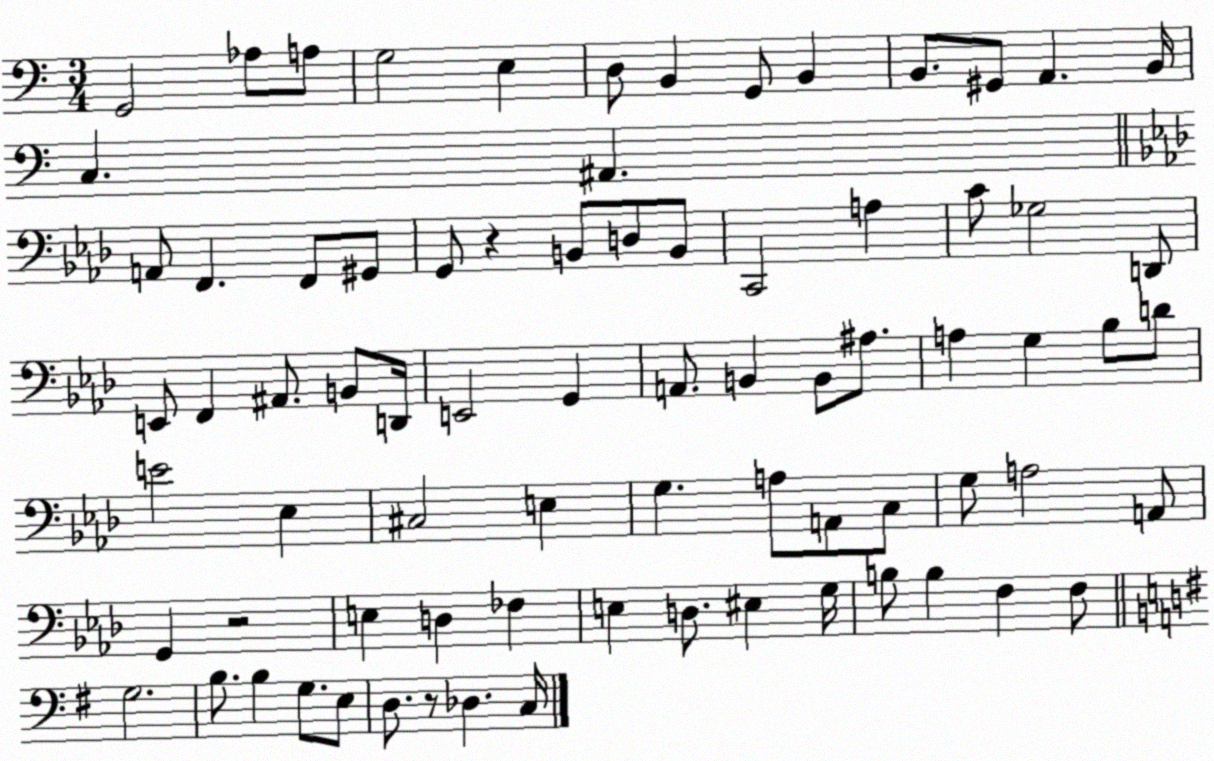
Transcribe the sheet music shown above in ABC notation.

X:1
T:
M:3/4
L:1/8
K:C clef=bass
G,,4 _A, =A, | G,4 E,2 | D, B,,2 G,, B,,2 | B,,3/2 ^G,, A,,3 B,,/2 |
C,3 ^A,,3 ||
K:Ab clef=bass
=A,, F,,3 F,, ^G,, | G,, z2 =B,, =D, =B,, | C,,4 =A,2 | C _G,4 =D,, |
=E,, F,,2 ^A,,3/2 =B,, =D,,/2 | =E,,4 G,,2 | =A,,3/2 =B,,2 =B,, ^A,3/2 | =A,2 G,2 B, =D |
=E4 _E,2 | ^C,4 =E,2 | G,3 =A, =A,, C, | G, =A,4 =A,, |
G,,2 z4 | =E,2 =D,2 _F,2 | =E,2 =D,3/2 ^E,2 G,/2 | =B, =B,2 F,2 F, ||
K:G clef=bass
G,6 | B,3/2 B,2 G,3/2 E, | D,3/2 z _D,3 C,/2 |]